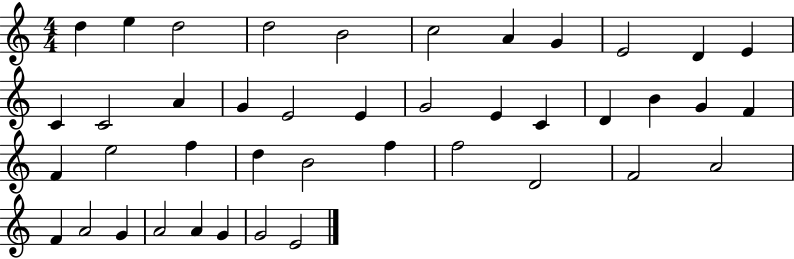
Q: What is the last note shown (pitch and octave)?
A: E4